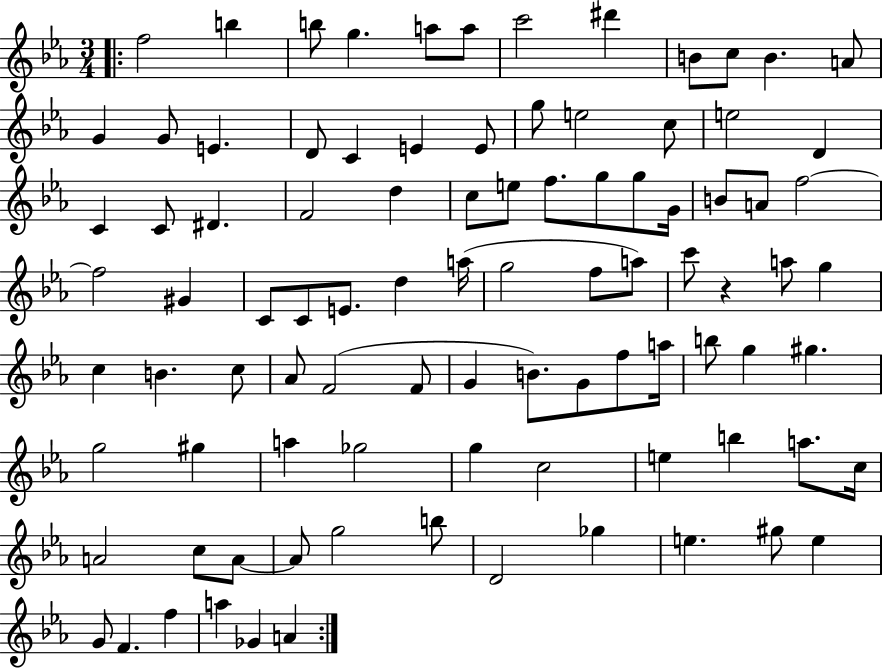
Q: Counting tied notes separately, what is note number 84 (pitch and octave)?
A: E5